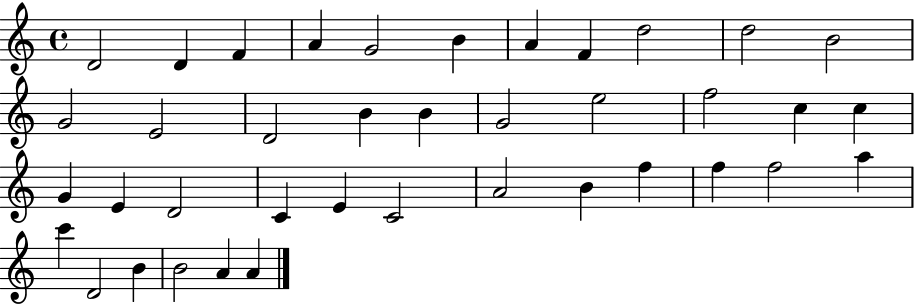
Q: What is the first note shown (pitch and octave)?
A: D4